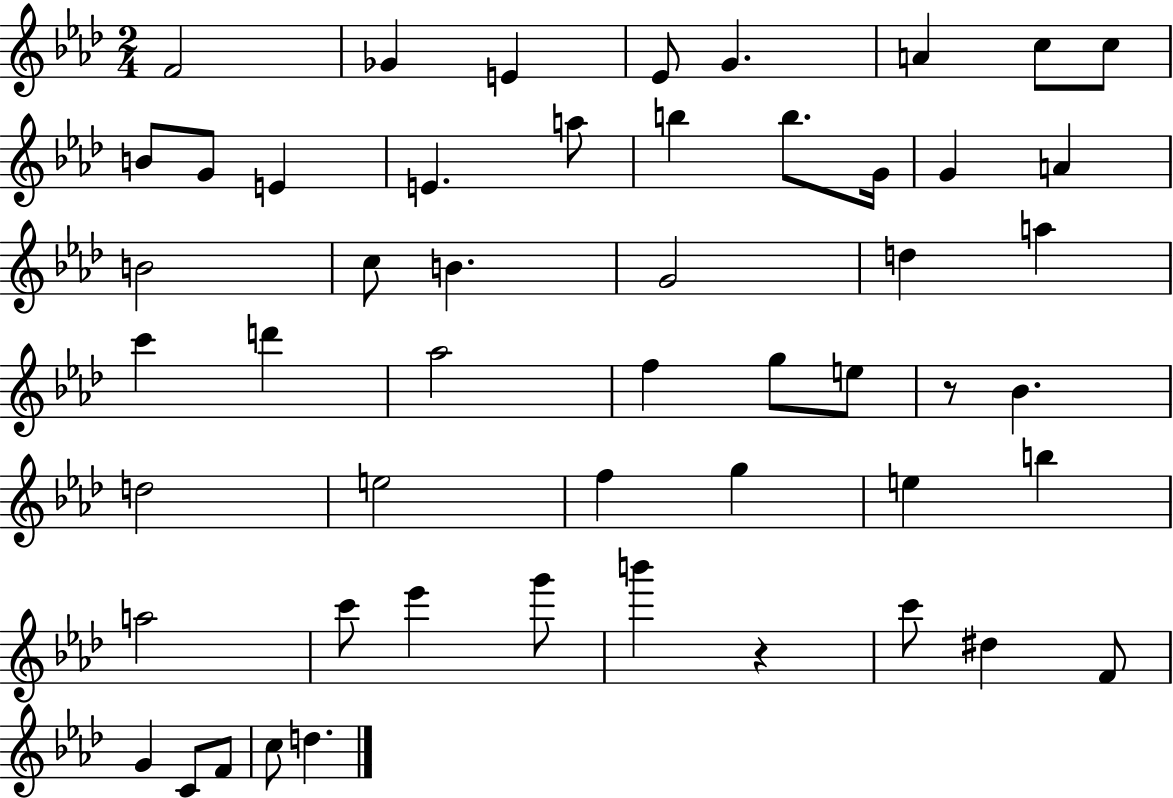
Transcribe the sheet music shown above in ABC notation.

X:1
T:
M:2/4
L:1/8
K:Ab
F4 | _G2 =E2 | E G3 | =A2 c c |
=B G =E2 | =E3 =a | =b2 =b3/2 G/2 | G2 =A2 |
=B4 | c =B3 | G4 | =d2 =a2 |
c'2 =d'2 | a4 | f2 g =e | z B3 |
=d4 | =e4 | f2 g2 | =e2 =b2 |
=a4 | c' e'2 g' | =b'2 z2 | c' ^d2 F |
G2 C F | c =d3 |]